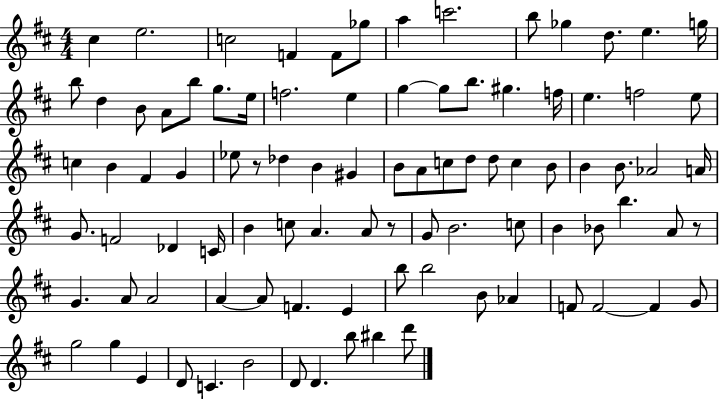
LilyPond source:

{
  \clef treble
  \numericTimeSignature
  \time 4/4
  \key d \major
  cis''4 e''2. | c''2 f'4 f'8 ges''8 | a''4 c'''2. | b''8 ges''4 d''8. e''4. g''16 | \break b''8 d''4 b'8 a'8 b''8 g''8. e''16 | f''2. e''4 | g''4~ g''8 b''8. gis''4. f''16 | e''4. f''2 e''8 | \break c''4 b'4 fis'4 g'4 | ees''8 r8 des''4 b'4 gis'4 | b'8 a'8 c''8 d''8 d''8 c''4 b'8 | b'4 b'8. aes'2 a'16 | \break g'8. f'2 des'4 c'16 | b'4 c''8 a'4. a'8 r8 | g'8 b'2. c''8 | b'4 bes'8 b''4. a'8 r8 | \break g'4. a'8 a'2 | a'4~ a'8 f'4. e'4 | b''8 b''2 b'8 aes'4 | f'8 f'2~ f'4 g'8 | \break g''2 g''4 e'4 | d'8 c'4. b'2 | d'8 d'4. b''8 bis''4 d'''8 | \bar "|."
}